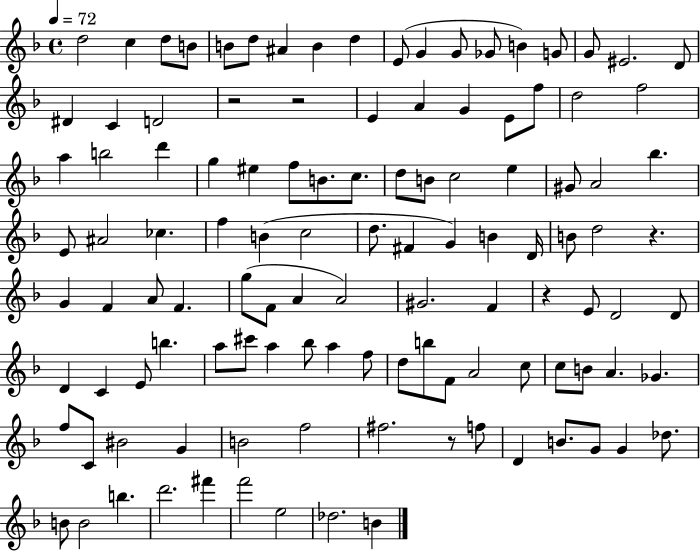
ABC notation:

X:1
T:
M:C
L:1/8
Q:1/4=72
K:F
d4 c2 d =B | =B d ^A2 =B2 d2 | (E G2 G _G =B2) =G | G ^E6 D |
^D2 C2 =D4 | z4 z4 | E2 A2 G2 E f | d4 f4 |
a2 =b4 d'2 | g2 ^e2 f =B3/2 c3/2 | d =B c4 e2 | ^G A4 b3 |
E ^A4 _c3 | f2 (=B2 c4 | d3/2 ^F2 G2) =B2 D/2 | =B d4 z3 |
G2 F2 A F3 | (g F A2 A4) | ^G6 F2 | z2 E D4 D |
D2 C2 E =b3 | a ^c' a2 b a2 f | d =b F A4 c | c =B A3 _G3 |
f C ^B4 G2 | =B4 f4 | ^f6 z =f | D2 =B3/2 G G2 _d3/2 |
=B =B4 =b3 | d'6 ^f'2 | f'4 e4 | _d6 =B2 |]